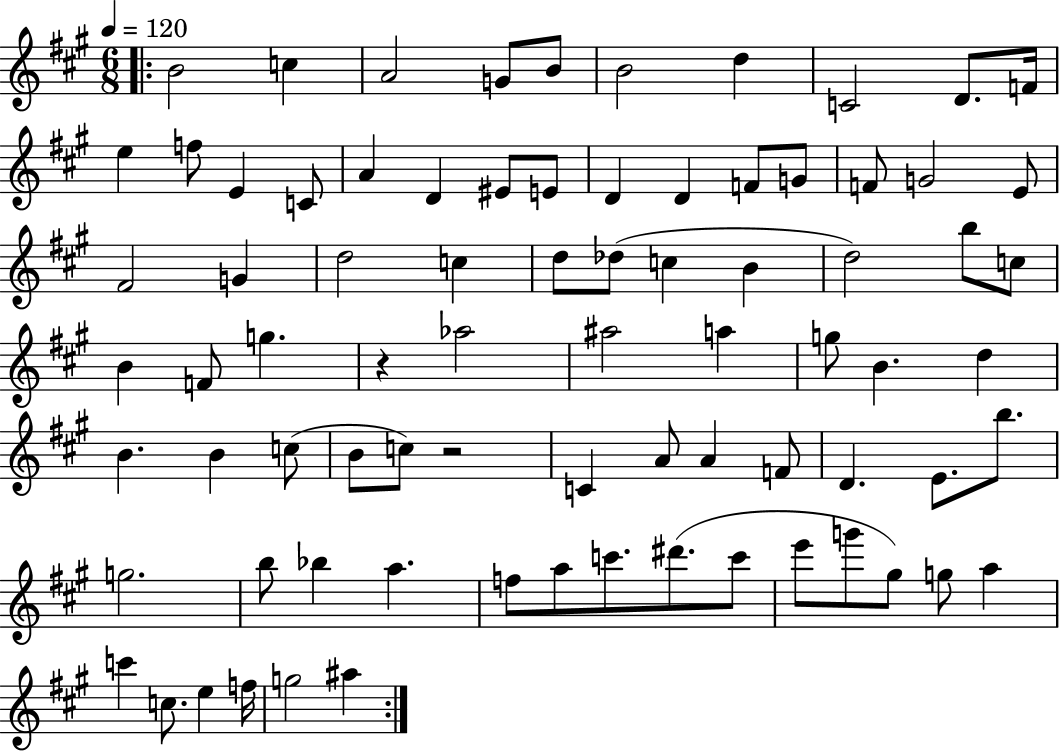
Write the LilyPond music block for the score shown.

{
  \clef treble
  \numericTimeSignature
  \time 6/8
  \key a \major
  \tempo 4 = 120
  \repeat volta 2 { \bar ".|:" b'2 c''4 | a'2 g'8 b'8 | b'2 d''4 | c'2 d'8. f'16 | \break e''4 f''8 e'4 c'8 | a'4 d'4 eis'8 e'8 | d'4 d'4 f'8 g'8 | f'8 g'2 e'8 | \break fis'2 g'4 | d''2 c''4 | d''8 des''8( c''4 b'4 | d''2) b''8 c''8 | \break b'4 f'8 g''4. | r4 aes''2 | ais''2 a''4 | g''8 b'4. d''4 | \break b'4. b'4 c''8( | b'8 c''8) r2 | c'4 a'8 a'4 f'8 | d'4. e'8. b''8. | \break g''2. | b''8 bes''4 a''4. | f''8 a''8 c'''8. dis'''8.( c'''8 | e'''8 g'''8 gis''8) g''8 a''4 | \break c'''4 c''8. e''4 f''16 | g''2 ais''4 | }
}